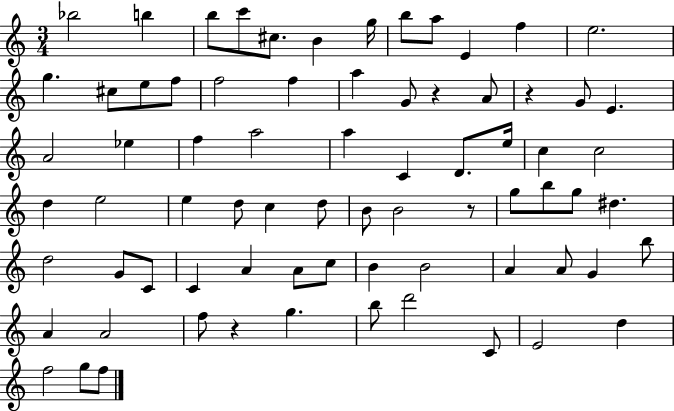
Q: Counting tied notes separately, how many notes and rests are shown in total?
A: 74